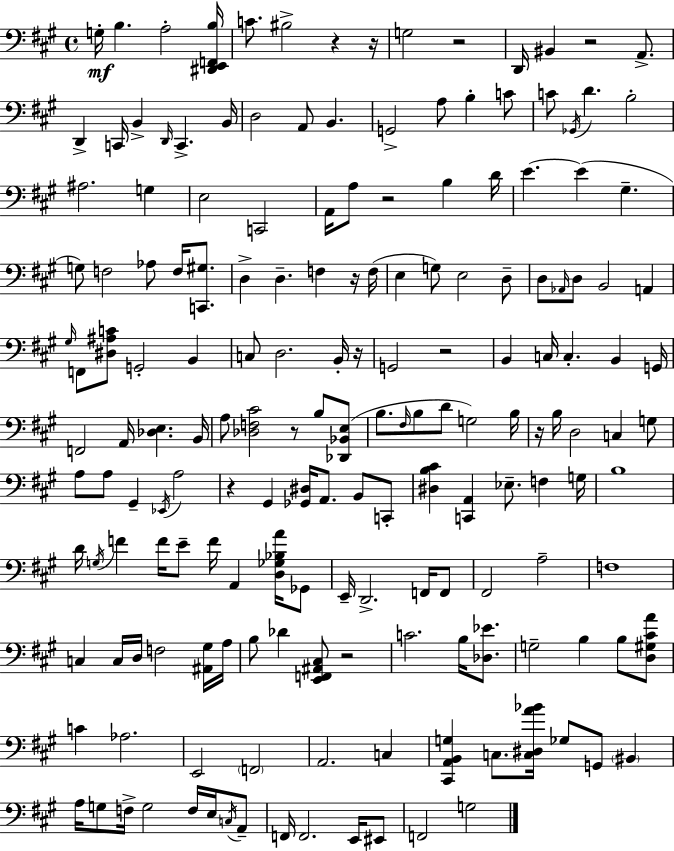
X:1
T:
M:C
L:1/8
K:A clef=bass
!mf!.=G,/2 B,3 .A,4 [^D,,E,,=F,,B,]/2 | =C3/2 !accent!^B,4 z2 z/2 | =G,4 z4 | D,,/2 ^B,,2 z4 !accent!A,,3/2 |
!accent!D,,2 =C,,/2 !accent!B,,2 {D,,/2} !accent!=C,,3 B,,/2 | D,4 A,, B,,3 | !accent!=G,,4 A, .B,2 =C | =C {/_G,,/2} D3 .B,4 |
^A,6 =G,2 | E,4 =C,,4 | A,,/2 A, z4 B,2 D/2 | E3- (E2 !tenuto!G,3 |
=G,) =F,4 _A, =F,/2 [=C,,^G,]3/2 | !accent!D,2 !tenuto!D,3 =F,2 z/2 (=F,/2 | E,2 =G,) E,4 !tenuto!D, | D, {_A,,/2} D, B,,4 =A,,2 |
{G,/2} =F,, [^D,^A,=C] .=G,,4 B,,2 | =C, D,6 .B,,/2 z/2 | =G,,4 z4 | B,,2 =C,/2 .=C,3 B,,2 =G,,/2 |
=F,,4 A,,/2 [_D,E,]3 B,,/2 | A, [_D,=F,C]4 z B, ([_D,,_B,,E,] | B,3/2 {F,/2} B, D =G,4) B,/2 | z/2 B,/2 D,4 =C,2 =G, |
A, A, !tenuto!G,,2 {/_E,,/2} A,4 | z2 G,,2 [_G,,^D,]/2 A,,3/2 B,, .=C,, | [^D,B,C]2 [=C,,A,,]2 !tenuto!_E,3/2 =F,2 =G,/2 | B,8 |
D/2 {/=G,/2} =F2 =F/2 !tenuto!E =F/2 A,,2 [D,_G,_B,A]/2 _G,, | !tenuto!E,,/2 !accent!D,,6 =F,,/2 =F,, | F,,4 !tenuto!A,4 | =F,8 |
=C,2 =C,/2 D,/2 =F,4 [^A,,G,]/2 =A,/2 | B, _D2 [E,,=F,,^A,,C,] z4 | =C6 B,/2 [_D,_E]3/2 | !tenuto!=G,4 B,2 B, [D,^G,CA] |
=C2 _A,6 | E,,4 =F,,4 | A,,6 =C,2 | [C,,A,,B,,=G,]2 =C,3/2 [=C,^D,A_B]/2 _G, =G,, ^B,,2 |
A,/2 =G, !accent!=F,/2 =G,4 =F,/2 E,/2 {/=C,/2} !tenuto!A,, | =F,,/2 =F,,6 E,,/2 ^E,, | =F,,4 =G,4 |]